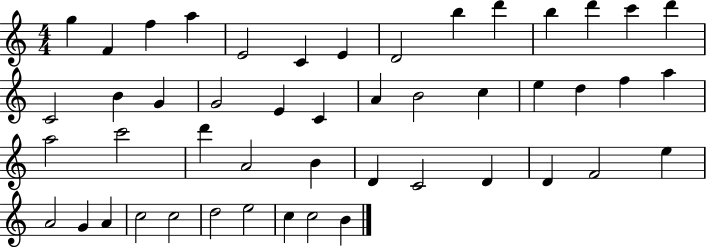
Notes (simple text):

G5/q F4/q F5/q A5/q E4/h C4/q E4/q D4/h B5/q D6/q B5/q D6/q C6/q D6/q C4/h B4/q G4/q G4/h E4/q C4/q A4/q B4/h C5/q E5/q D5/q F5/q A5/q A5/h C6/h D6/q A4/h B4/q D4/q C4/h D4/q D4/q F4/h E5/q A4/h G4/q A4/q C5/h C5/h D5/h E5/h C5/q C5/h B4/q